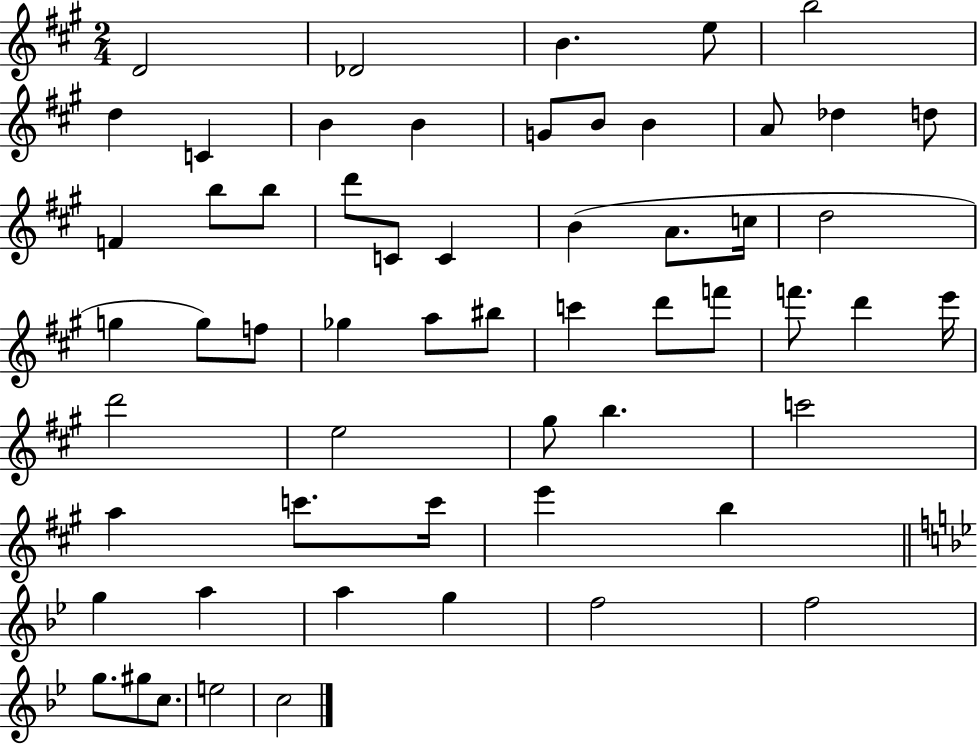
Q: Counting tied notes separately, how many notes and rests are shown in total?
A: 58